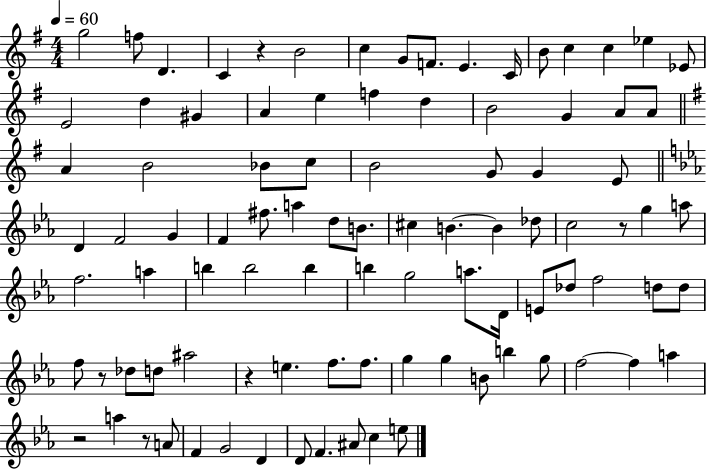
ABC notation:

X:1
T:
M:4/4
L:1/8
Q:1/4=60
K:G
g4 =f D3 | C2 z2 B4 | c2 G =F3/2 E3 C/2 | B c2 c2 _e2 _E |
E4 d2 ^G2 | A2 e2 =f2 d2 | B4 G2 A A ||
K:G
A2 B4 _B c | B4 G G2 E ||
K:Eb
D2 F4 G2 | F2 ^f3/2 =a2 d =B3/2 | ^c2 =B3- =B2 _d | c4 z g2 =a |
f6 =a2 | =b2 =b4 =b2 | =b2 g4 =a3/2 D/2 | =E _d f4 =d =d |
f z _d =d ^a4 | z2 =e3 f3/2 f3/2 | g2 g2 =B =b2 g | f4- f2 =a2 |
z4 =a2 z =A | F2 G4 D2 | D F3 ^A c2 =e |]